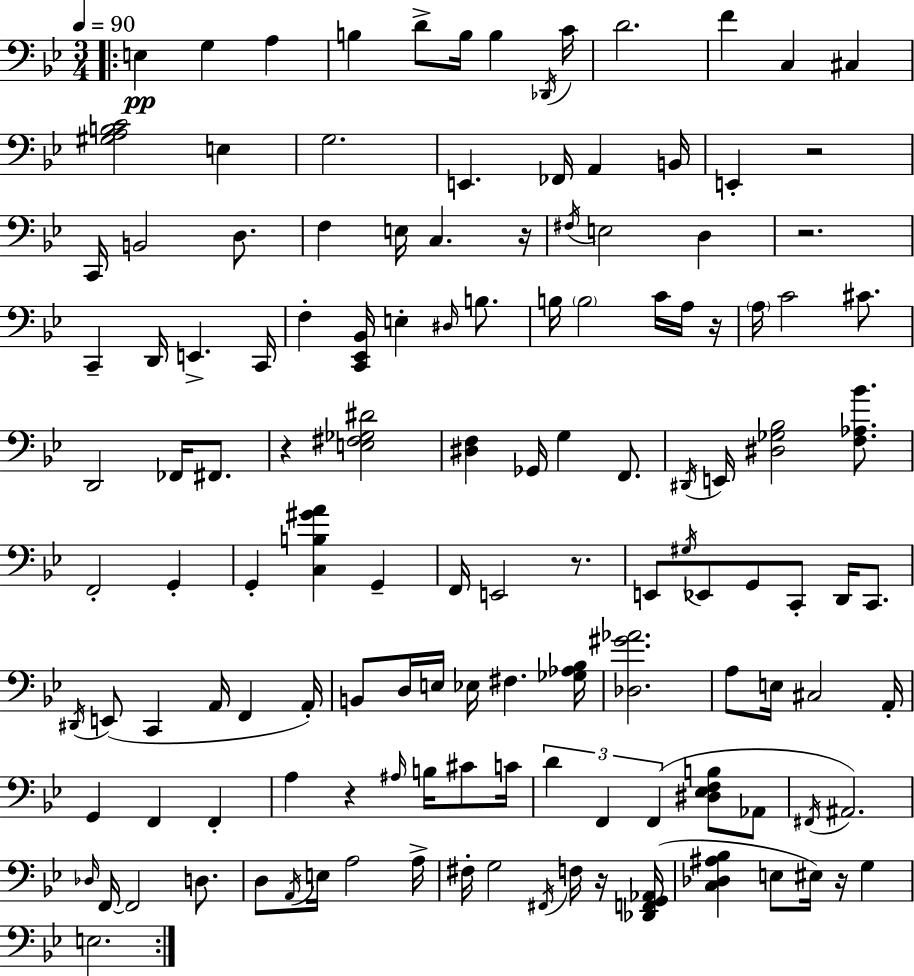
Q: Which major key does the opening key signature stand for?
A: Bb major